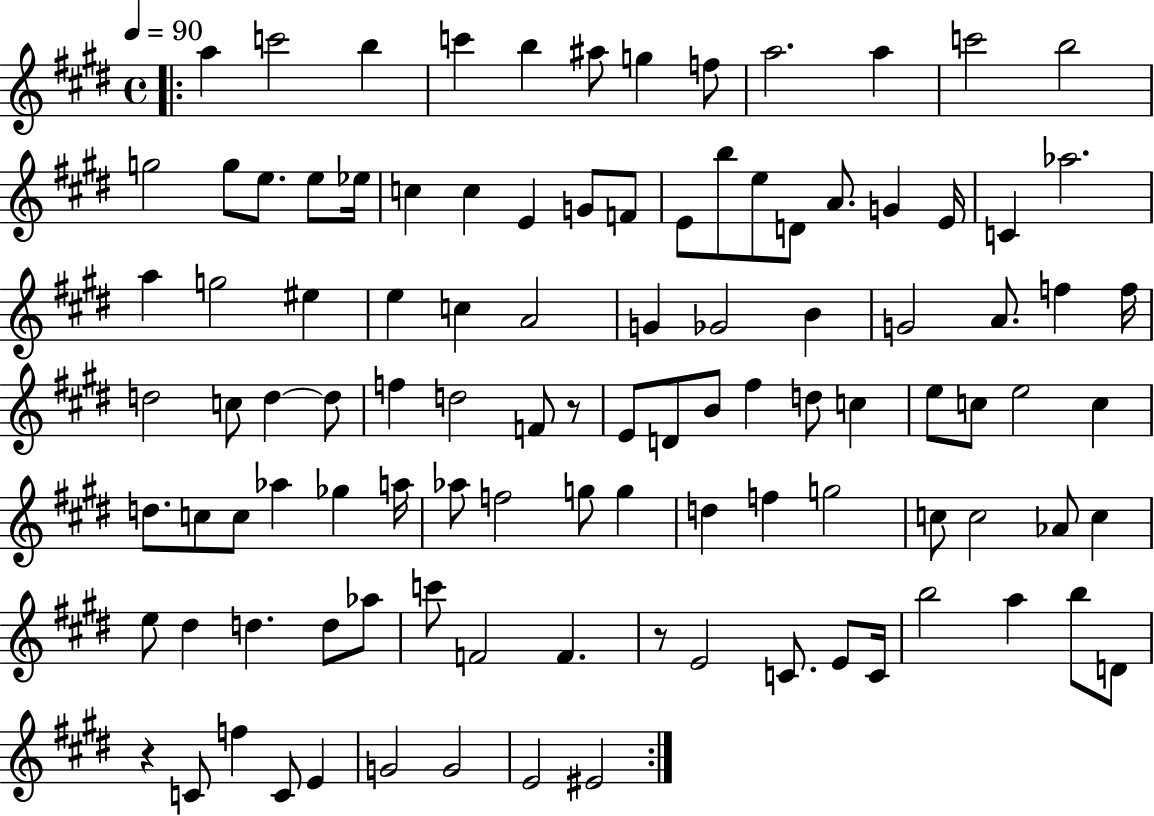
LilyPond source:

{
  \clef treble
  \time 4/4
  \defaultTimeSignature
  \key e \major
  \tempo 4 = 90
  \repeat volta 2 { \bar ".|:" a''4 c'''2 b''4 | c'''4 b''4 ais''8 g''4 f''8 | a''2. a''4 | c'''2 b''2 | \break g''2 g''8 e''8. e''8 ees''16 | c''4 c''4 e'4 g'8 f'8 | e'8 b''8 e''8 d'8 a'8. g'4 e'16 | c'4 aes''2. | \break a''4 g''2 eis''4 | e''4 c''4 a'2 | g'4 ges'2 b'4 | g'2 a'8. f''4 f''16 | \break d''2 c''8 d''4~ d''8 | f''4 d''2 f'8 r8 | e'8 d'8 b'8 fis''4 d''8 c''4 | e''8 c''8 e''2 c''4 | \break d''8. c''8 c''8 aes''4 ges''4 a''16 | aes''8 f''2 g''8 g''4 | d''4 f''4 g''2 | c''8 c''2 aes'8 c''4 | \break e''8 dis''4 d''4. d''8 aes''8 | c'''8 f'2 f'4. | r8 e'2 c'8. e'8 c'16 | b''2 a''4 b''8 d'8 | \break r4 c'8 f''4 c'8 e'4 | g'2 g'2 | e'2 eis'2 | }
}